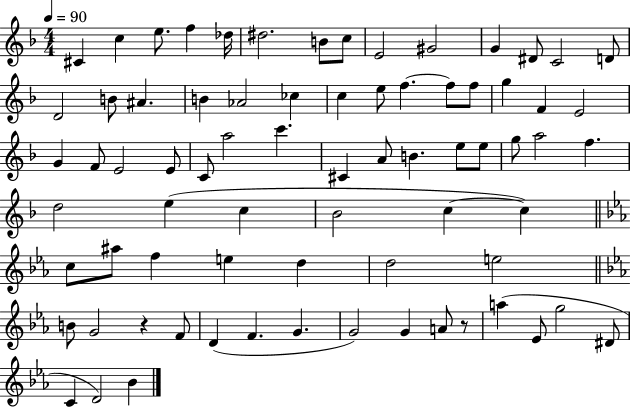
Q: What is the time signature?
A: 4/4